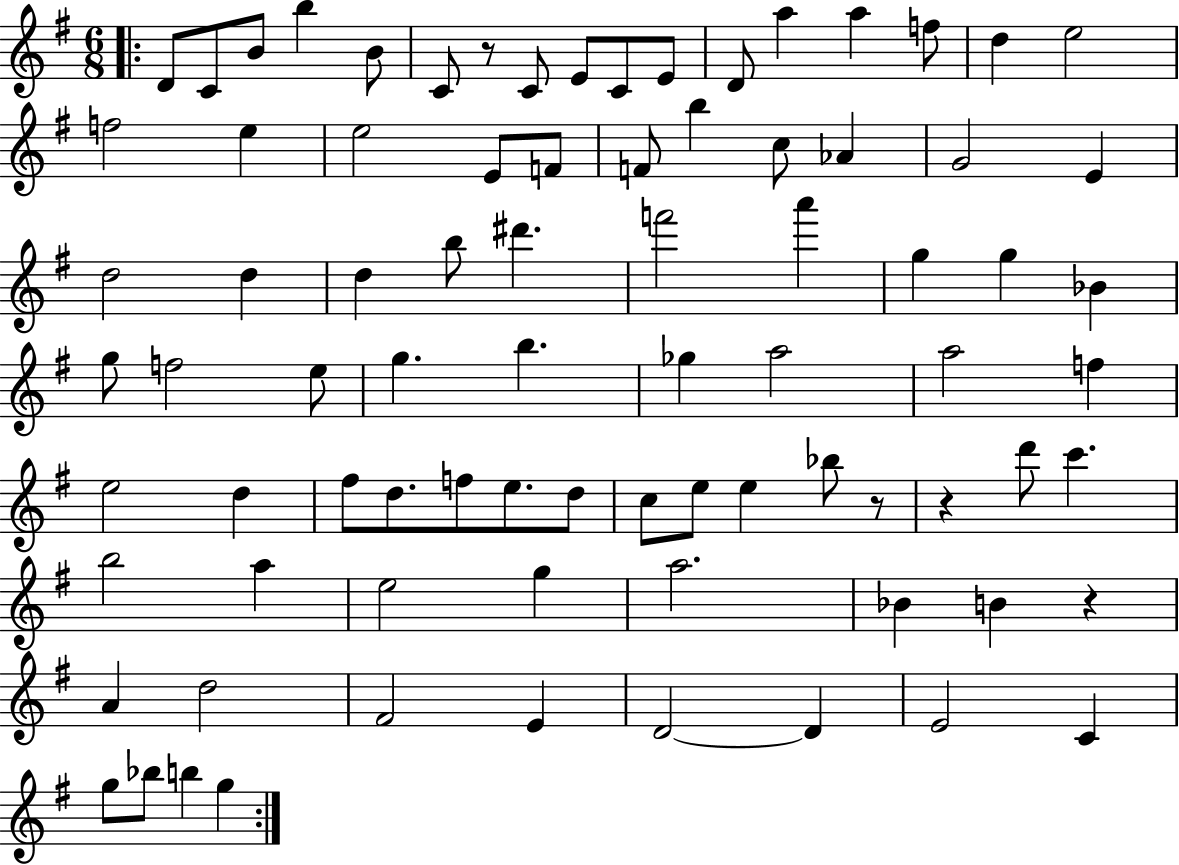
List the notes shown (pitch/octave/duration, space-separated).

D4/e C4/e B4/e B5/q B4/e C4/e R/e C4/e E4/e C4/e E4/e D4/e A5/q A5/q F5/e D5/q E5/h F5/h E5/q E5/h E4/e F4/e F4/e B5/q C5/e Ab4/q G4/h E4/q D5/h D5/q D5/q B5/e D#6/q. F6/h A6/q G5/q G5/q Bb4/q G5/e F5/h E5/e G5/q. B5/q. Gb5/q A5/h A5/h F5/q E5/h D5/q F#5/e D5/e. F5/e E5/e. D5/e C5/e E5/e E5/q Bb5/e R/e R/q D6/e C6/q. B5/h A5/q E5/h G5/q A5/h. Bb4/q B4/q R/q A4/q D5/h F#4/h E4/q D4/h D4/q E4/h C4/q G5/e Bb5/e B5/q G5/q